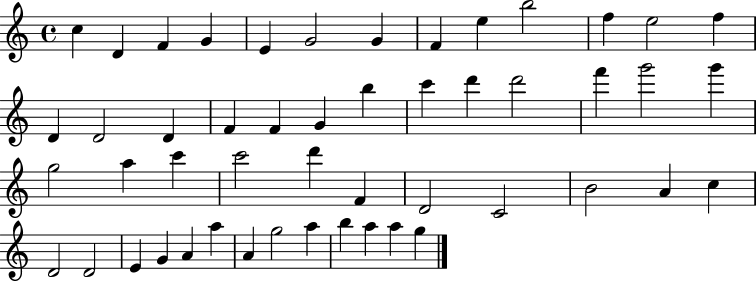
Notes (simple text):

C5/q D4/q F4/q G4/q E4/q G4/h G4/q F4/q E5/q B5/h F5/q E5/h F5/q D4/q D4/h D4/q F4/q F4/q G4/q B5/q C6/q D6/q D6/h F6/q G6/h G6/q G5/h A5/q C6/q C6/h D6/q F4/q D4/h C4/h B4/h A4/q C5/q D4/h D4/h E4/q G4/q A4/q A5/q A4/q G5/h A5/q B5/q A5/q A5/q G5/q